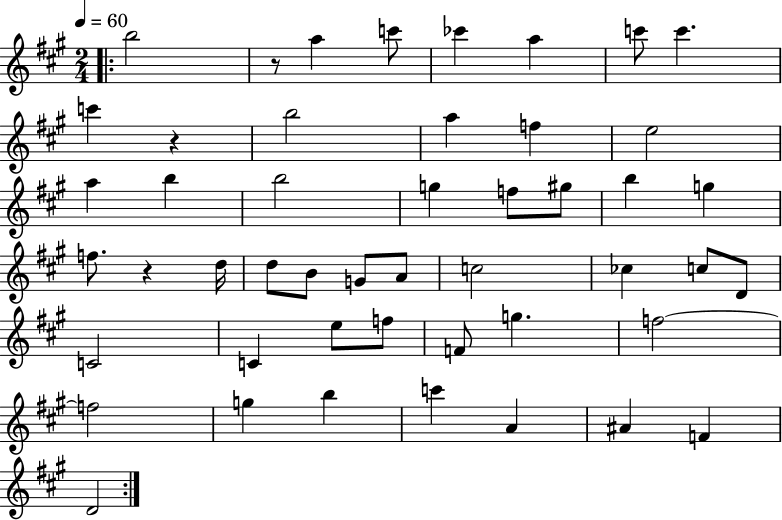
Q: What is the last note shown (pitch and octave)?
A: D4